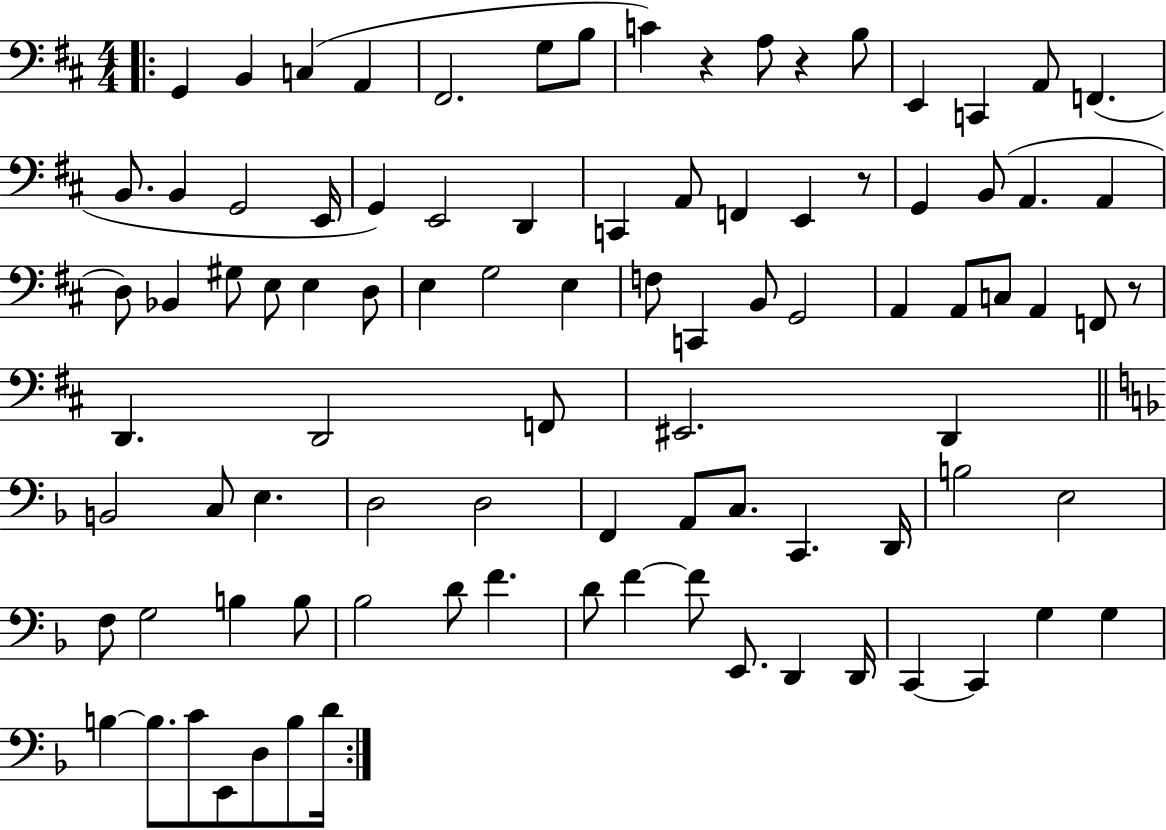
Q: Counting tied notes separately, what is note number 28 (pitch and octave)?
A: A2